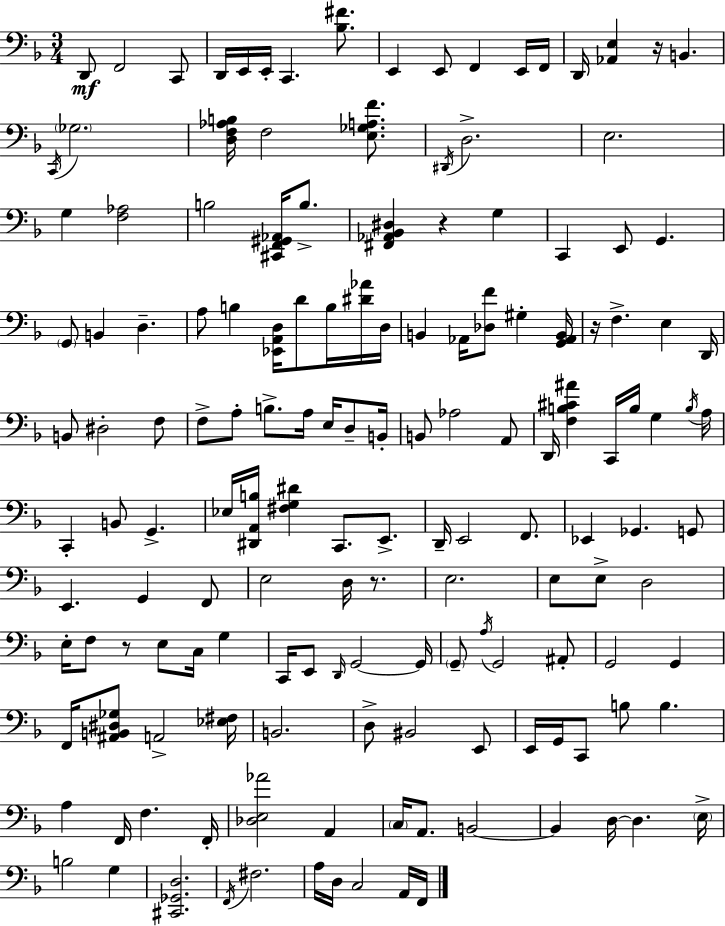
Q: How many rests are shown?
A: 5